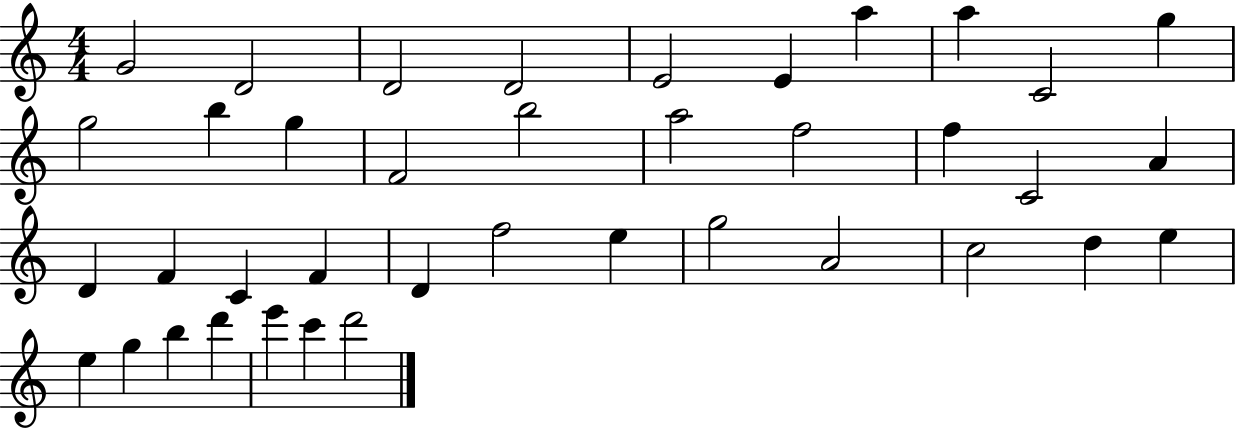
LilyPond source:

{
  \clef treble
  \numericTimeSignature
  \time 4/4
  \key c \major
  g'2 d'2 | d'2 d'2 | e'2 e'4 a''4 | a''4 c'2 g''4 | \break g''2 b''4 g''4 | f'2 b''2 | a''2 f''2 | f''4 c'2 a'4 | \break d'4 f'4 c'4 f'4 | d'4 f''2 e''4 | g''2 a'2 | c''2 d''4 e''4 | \break e''4 g''4 b''4 d'''4 | e'''4 c'''4 d'''2 | \bar "|."
}